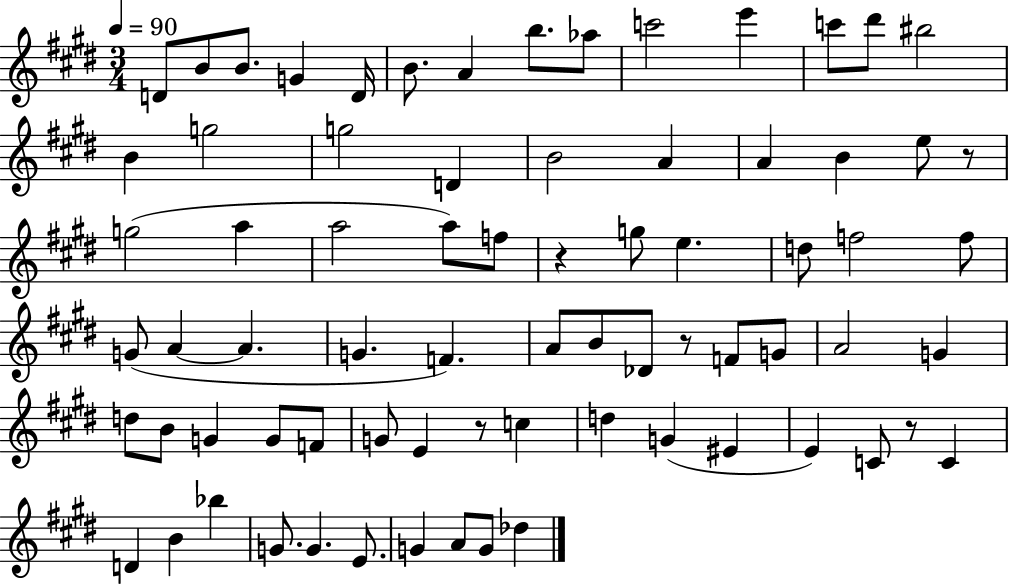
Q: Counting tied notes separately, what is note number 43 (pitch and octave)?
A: G4